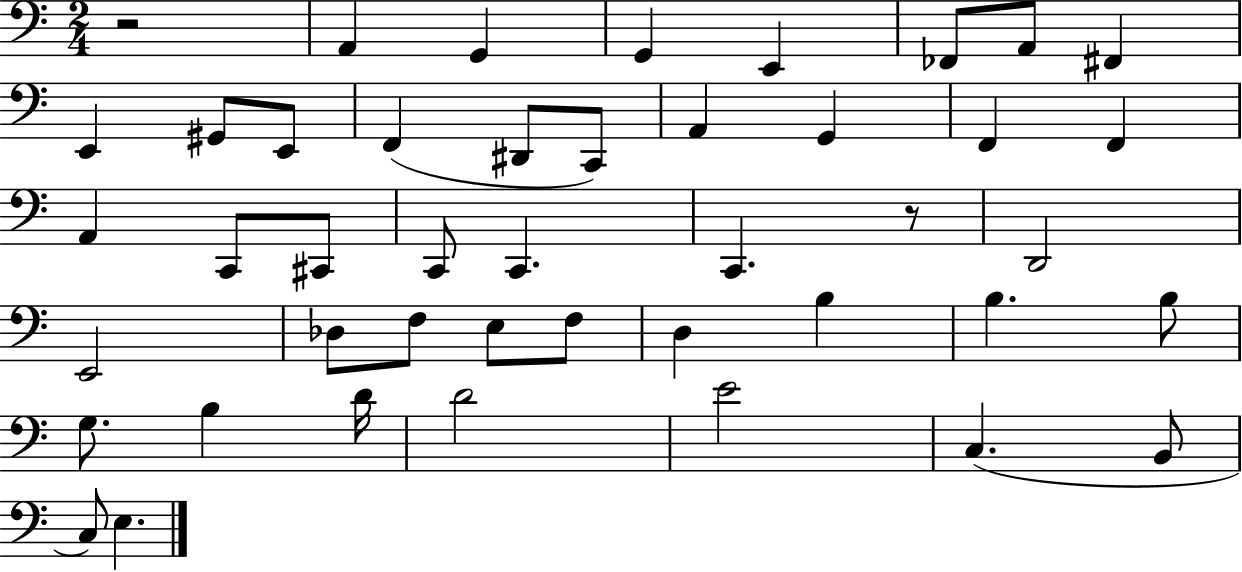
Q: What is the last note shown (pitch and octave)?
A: E3